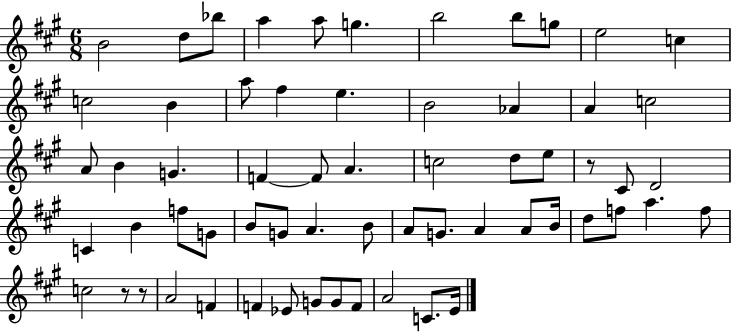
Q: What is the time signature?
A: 6/8